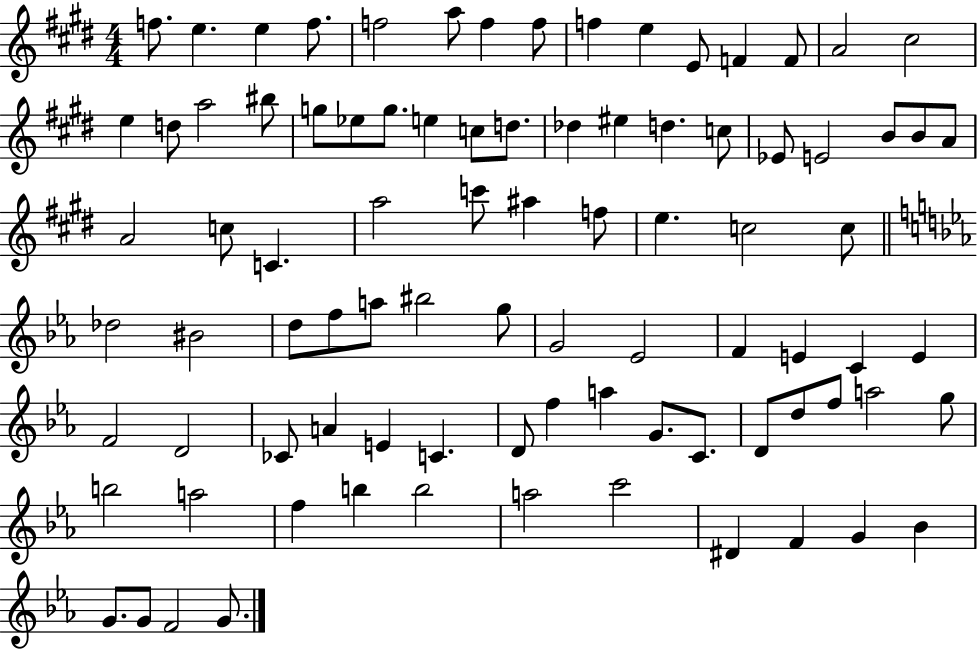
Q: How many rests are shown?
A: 0